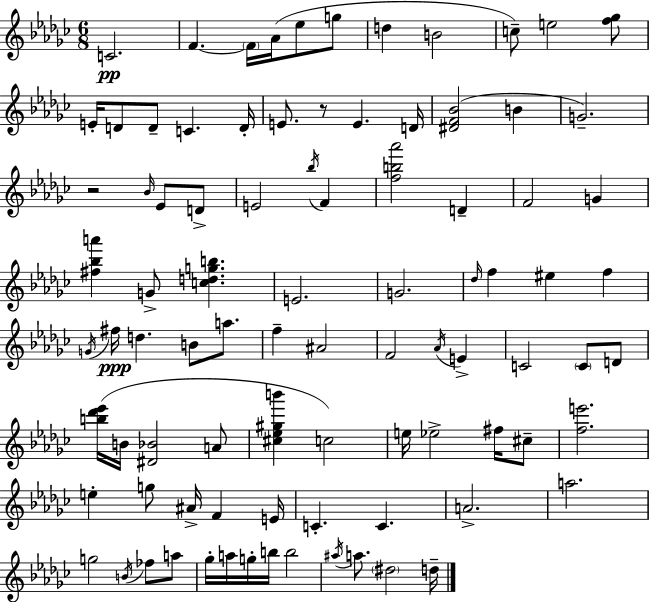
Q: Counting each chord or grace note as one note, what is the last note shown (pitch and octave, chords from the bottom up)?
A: D5